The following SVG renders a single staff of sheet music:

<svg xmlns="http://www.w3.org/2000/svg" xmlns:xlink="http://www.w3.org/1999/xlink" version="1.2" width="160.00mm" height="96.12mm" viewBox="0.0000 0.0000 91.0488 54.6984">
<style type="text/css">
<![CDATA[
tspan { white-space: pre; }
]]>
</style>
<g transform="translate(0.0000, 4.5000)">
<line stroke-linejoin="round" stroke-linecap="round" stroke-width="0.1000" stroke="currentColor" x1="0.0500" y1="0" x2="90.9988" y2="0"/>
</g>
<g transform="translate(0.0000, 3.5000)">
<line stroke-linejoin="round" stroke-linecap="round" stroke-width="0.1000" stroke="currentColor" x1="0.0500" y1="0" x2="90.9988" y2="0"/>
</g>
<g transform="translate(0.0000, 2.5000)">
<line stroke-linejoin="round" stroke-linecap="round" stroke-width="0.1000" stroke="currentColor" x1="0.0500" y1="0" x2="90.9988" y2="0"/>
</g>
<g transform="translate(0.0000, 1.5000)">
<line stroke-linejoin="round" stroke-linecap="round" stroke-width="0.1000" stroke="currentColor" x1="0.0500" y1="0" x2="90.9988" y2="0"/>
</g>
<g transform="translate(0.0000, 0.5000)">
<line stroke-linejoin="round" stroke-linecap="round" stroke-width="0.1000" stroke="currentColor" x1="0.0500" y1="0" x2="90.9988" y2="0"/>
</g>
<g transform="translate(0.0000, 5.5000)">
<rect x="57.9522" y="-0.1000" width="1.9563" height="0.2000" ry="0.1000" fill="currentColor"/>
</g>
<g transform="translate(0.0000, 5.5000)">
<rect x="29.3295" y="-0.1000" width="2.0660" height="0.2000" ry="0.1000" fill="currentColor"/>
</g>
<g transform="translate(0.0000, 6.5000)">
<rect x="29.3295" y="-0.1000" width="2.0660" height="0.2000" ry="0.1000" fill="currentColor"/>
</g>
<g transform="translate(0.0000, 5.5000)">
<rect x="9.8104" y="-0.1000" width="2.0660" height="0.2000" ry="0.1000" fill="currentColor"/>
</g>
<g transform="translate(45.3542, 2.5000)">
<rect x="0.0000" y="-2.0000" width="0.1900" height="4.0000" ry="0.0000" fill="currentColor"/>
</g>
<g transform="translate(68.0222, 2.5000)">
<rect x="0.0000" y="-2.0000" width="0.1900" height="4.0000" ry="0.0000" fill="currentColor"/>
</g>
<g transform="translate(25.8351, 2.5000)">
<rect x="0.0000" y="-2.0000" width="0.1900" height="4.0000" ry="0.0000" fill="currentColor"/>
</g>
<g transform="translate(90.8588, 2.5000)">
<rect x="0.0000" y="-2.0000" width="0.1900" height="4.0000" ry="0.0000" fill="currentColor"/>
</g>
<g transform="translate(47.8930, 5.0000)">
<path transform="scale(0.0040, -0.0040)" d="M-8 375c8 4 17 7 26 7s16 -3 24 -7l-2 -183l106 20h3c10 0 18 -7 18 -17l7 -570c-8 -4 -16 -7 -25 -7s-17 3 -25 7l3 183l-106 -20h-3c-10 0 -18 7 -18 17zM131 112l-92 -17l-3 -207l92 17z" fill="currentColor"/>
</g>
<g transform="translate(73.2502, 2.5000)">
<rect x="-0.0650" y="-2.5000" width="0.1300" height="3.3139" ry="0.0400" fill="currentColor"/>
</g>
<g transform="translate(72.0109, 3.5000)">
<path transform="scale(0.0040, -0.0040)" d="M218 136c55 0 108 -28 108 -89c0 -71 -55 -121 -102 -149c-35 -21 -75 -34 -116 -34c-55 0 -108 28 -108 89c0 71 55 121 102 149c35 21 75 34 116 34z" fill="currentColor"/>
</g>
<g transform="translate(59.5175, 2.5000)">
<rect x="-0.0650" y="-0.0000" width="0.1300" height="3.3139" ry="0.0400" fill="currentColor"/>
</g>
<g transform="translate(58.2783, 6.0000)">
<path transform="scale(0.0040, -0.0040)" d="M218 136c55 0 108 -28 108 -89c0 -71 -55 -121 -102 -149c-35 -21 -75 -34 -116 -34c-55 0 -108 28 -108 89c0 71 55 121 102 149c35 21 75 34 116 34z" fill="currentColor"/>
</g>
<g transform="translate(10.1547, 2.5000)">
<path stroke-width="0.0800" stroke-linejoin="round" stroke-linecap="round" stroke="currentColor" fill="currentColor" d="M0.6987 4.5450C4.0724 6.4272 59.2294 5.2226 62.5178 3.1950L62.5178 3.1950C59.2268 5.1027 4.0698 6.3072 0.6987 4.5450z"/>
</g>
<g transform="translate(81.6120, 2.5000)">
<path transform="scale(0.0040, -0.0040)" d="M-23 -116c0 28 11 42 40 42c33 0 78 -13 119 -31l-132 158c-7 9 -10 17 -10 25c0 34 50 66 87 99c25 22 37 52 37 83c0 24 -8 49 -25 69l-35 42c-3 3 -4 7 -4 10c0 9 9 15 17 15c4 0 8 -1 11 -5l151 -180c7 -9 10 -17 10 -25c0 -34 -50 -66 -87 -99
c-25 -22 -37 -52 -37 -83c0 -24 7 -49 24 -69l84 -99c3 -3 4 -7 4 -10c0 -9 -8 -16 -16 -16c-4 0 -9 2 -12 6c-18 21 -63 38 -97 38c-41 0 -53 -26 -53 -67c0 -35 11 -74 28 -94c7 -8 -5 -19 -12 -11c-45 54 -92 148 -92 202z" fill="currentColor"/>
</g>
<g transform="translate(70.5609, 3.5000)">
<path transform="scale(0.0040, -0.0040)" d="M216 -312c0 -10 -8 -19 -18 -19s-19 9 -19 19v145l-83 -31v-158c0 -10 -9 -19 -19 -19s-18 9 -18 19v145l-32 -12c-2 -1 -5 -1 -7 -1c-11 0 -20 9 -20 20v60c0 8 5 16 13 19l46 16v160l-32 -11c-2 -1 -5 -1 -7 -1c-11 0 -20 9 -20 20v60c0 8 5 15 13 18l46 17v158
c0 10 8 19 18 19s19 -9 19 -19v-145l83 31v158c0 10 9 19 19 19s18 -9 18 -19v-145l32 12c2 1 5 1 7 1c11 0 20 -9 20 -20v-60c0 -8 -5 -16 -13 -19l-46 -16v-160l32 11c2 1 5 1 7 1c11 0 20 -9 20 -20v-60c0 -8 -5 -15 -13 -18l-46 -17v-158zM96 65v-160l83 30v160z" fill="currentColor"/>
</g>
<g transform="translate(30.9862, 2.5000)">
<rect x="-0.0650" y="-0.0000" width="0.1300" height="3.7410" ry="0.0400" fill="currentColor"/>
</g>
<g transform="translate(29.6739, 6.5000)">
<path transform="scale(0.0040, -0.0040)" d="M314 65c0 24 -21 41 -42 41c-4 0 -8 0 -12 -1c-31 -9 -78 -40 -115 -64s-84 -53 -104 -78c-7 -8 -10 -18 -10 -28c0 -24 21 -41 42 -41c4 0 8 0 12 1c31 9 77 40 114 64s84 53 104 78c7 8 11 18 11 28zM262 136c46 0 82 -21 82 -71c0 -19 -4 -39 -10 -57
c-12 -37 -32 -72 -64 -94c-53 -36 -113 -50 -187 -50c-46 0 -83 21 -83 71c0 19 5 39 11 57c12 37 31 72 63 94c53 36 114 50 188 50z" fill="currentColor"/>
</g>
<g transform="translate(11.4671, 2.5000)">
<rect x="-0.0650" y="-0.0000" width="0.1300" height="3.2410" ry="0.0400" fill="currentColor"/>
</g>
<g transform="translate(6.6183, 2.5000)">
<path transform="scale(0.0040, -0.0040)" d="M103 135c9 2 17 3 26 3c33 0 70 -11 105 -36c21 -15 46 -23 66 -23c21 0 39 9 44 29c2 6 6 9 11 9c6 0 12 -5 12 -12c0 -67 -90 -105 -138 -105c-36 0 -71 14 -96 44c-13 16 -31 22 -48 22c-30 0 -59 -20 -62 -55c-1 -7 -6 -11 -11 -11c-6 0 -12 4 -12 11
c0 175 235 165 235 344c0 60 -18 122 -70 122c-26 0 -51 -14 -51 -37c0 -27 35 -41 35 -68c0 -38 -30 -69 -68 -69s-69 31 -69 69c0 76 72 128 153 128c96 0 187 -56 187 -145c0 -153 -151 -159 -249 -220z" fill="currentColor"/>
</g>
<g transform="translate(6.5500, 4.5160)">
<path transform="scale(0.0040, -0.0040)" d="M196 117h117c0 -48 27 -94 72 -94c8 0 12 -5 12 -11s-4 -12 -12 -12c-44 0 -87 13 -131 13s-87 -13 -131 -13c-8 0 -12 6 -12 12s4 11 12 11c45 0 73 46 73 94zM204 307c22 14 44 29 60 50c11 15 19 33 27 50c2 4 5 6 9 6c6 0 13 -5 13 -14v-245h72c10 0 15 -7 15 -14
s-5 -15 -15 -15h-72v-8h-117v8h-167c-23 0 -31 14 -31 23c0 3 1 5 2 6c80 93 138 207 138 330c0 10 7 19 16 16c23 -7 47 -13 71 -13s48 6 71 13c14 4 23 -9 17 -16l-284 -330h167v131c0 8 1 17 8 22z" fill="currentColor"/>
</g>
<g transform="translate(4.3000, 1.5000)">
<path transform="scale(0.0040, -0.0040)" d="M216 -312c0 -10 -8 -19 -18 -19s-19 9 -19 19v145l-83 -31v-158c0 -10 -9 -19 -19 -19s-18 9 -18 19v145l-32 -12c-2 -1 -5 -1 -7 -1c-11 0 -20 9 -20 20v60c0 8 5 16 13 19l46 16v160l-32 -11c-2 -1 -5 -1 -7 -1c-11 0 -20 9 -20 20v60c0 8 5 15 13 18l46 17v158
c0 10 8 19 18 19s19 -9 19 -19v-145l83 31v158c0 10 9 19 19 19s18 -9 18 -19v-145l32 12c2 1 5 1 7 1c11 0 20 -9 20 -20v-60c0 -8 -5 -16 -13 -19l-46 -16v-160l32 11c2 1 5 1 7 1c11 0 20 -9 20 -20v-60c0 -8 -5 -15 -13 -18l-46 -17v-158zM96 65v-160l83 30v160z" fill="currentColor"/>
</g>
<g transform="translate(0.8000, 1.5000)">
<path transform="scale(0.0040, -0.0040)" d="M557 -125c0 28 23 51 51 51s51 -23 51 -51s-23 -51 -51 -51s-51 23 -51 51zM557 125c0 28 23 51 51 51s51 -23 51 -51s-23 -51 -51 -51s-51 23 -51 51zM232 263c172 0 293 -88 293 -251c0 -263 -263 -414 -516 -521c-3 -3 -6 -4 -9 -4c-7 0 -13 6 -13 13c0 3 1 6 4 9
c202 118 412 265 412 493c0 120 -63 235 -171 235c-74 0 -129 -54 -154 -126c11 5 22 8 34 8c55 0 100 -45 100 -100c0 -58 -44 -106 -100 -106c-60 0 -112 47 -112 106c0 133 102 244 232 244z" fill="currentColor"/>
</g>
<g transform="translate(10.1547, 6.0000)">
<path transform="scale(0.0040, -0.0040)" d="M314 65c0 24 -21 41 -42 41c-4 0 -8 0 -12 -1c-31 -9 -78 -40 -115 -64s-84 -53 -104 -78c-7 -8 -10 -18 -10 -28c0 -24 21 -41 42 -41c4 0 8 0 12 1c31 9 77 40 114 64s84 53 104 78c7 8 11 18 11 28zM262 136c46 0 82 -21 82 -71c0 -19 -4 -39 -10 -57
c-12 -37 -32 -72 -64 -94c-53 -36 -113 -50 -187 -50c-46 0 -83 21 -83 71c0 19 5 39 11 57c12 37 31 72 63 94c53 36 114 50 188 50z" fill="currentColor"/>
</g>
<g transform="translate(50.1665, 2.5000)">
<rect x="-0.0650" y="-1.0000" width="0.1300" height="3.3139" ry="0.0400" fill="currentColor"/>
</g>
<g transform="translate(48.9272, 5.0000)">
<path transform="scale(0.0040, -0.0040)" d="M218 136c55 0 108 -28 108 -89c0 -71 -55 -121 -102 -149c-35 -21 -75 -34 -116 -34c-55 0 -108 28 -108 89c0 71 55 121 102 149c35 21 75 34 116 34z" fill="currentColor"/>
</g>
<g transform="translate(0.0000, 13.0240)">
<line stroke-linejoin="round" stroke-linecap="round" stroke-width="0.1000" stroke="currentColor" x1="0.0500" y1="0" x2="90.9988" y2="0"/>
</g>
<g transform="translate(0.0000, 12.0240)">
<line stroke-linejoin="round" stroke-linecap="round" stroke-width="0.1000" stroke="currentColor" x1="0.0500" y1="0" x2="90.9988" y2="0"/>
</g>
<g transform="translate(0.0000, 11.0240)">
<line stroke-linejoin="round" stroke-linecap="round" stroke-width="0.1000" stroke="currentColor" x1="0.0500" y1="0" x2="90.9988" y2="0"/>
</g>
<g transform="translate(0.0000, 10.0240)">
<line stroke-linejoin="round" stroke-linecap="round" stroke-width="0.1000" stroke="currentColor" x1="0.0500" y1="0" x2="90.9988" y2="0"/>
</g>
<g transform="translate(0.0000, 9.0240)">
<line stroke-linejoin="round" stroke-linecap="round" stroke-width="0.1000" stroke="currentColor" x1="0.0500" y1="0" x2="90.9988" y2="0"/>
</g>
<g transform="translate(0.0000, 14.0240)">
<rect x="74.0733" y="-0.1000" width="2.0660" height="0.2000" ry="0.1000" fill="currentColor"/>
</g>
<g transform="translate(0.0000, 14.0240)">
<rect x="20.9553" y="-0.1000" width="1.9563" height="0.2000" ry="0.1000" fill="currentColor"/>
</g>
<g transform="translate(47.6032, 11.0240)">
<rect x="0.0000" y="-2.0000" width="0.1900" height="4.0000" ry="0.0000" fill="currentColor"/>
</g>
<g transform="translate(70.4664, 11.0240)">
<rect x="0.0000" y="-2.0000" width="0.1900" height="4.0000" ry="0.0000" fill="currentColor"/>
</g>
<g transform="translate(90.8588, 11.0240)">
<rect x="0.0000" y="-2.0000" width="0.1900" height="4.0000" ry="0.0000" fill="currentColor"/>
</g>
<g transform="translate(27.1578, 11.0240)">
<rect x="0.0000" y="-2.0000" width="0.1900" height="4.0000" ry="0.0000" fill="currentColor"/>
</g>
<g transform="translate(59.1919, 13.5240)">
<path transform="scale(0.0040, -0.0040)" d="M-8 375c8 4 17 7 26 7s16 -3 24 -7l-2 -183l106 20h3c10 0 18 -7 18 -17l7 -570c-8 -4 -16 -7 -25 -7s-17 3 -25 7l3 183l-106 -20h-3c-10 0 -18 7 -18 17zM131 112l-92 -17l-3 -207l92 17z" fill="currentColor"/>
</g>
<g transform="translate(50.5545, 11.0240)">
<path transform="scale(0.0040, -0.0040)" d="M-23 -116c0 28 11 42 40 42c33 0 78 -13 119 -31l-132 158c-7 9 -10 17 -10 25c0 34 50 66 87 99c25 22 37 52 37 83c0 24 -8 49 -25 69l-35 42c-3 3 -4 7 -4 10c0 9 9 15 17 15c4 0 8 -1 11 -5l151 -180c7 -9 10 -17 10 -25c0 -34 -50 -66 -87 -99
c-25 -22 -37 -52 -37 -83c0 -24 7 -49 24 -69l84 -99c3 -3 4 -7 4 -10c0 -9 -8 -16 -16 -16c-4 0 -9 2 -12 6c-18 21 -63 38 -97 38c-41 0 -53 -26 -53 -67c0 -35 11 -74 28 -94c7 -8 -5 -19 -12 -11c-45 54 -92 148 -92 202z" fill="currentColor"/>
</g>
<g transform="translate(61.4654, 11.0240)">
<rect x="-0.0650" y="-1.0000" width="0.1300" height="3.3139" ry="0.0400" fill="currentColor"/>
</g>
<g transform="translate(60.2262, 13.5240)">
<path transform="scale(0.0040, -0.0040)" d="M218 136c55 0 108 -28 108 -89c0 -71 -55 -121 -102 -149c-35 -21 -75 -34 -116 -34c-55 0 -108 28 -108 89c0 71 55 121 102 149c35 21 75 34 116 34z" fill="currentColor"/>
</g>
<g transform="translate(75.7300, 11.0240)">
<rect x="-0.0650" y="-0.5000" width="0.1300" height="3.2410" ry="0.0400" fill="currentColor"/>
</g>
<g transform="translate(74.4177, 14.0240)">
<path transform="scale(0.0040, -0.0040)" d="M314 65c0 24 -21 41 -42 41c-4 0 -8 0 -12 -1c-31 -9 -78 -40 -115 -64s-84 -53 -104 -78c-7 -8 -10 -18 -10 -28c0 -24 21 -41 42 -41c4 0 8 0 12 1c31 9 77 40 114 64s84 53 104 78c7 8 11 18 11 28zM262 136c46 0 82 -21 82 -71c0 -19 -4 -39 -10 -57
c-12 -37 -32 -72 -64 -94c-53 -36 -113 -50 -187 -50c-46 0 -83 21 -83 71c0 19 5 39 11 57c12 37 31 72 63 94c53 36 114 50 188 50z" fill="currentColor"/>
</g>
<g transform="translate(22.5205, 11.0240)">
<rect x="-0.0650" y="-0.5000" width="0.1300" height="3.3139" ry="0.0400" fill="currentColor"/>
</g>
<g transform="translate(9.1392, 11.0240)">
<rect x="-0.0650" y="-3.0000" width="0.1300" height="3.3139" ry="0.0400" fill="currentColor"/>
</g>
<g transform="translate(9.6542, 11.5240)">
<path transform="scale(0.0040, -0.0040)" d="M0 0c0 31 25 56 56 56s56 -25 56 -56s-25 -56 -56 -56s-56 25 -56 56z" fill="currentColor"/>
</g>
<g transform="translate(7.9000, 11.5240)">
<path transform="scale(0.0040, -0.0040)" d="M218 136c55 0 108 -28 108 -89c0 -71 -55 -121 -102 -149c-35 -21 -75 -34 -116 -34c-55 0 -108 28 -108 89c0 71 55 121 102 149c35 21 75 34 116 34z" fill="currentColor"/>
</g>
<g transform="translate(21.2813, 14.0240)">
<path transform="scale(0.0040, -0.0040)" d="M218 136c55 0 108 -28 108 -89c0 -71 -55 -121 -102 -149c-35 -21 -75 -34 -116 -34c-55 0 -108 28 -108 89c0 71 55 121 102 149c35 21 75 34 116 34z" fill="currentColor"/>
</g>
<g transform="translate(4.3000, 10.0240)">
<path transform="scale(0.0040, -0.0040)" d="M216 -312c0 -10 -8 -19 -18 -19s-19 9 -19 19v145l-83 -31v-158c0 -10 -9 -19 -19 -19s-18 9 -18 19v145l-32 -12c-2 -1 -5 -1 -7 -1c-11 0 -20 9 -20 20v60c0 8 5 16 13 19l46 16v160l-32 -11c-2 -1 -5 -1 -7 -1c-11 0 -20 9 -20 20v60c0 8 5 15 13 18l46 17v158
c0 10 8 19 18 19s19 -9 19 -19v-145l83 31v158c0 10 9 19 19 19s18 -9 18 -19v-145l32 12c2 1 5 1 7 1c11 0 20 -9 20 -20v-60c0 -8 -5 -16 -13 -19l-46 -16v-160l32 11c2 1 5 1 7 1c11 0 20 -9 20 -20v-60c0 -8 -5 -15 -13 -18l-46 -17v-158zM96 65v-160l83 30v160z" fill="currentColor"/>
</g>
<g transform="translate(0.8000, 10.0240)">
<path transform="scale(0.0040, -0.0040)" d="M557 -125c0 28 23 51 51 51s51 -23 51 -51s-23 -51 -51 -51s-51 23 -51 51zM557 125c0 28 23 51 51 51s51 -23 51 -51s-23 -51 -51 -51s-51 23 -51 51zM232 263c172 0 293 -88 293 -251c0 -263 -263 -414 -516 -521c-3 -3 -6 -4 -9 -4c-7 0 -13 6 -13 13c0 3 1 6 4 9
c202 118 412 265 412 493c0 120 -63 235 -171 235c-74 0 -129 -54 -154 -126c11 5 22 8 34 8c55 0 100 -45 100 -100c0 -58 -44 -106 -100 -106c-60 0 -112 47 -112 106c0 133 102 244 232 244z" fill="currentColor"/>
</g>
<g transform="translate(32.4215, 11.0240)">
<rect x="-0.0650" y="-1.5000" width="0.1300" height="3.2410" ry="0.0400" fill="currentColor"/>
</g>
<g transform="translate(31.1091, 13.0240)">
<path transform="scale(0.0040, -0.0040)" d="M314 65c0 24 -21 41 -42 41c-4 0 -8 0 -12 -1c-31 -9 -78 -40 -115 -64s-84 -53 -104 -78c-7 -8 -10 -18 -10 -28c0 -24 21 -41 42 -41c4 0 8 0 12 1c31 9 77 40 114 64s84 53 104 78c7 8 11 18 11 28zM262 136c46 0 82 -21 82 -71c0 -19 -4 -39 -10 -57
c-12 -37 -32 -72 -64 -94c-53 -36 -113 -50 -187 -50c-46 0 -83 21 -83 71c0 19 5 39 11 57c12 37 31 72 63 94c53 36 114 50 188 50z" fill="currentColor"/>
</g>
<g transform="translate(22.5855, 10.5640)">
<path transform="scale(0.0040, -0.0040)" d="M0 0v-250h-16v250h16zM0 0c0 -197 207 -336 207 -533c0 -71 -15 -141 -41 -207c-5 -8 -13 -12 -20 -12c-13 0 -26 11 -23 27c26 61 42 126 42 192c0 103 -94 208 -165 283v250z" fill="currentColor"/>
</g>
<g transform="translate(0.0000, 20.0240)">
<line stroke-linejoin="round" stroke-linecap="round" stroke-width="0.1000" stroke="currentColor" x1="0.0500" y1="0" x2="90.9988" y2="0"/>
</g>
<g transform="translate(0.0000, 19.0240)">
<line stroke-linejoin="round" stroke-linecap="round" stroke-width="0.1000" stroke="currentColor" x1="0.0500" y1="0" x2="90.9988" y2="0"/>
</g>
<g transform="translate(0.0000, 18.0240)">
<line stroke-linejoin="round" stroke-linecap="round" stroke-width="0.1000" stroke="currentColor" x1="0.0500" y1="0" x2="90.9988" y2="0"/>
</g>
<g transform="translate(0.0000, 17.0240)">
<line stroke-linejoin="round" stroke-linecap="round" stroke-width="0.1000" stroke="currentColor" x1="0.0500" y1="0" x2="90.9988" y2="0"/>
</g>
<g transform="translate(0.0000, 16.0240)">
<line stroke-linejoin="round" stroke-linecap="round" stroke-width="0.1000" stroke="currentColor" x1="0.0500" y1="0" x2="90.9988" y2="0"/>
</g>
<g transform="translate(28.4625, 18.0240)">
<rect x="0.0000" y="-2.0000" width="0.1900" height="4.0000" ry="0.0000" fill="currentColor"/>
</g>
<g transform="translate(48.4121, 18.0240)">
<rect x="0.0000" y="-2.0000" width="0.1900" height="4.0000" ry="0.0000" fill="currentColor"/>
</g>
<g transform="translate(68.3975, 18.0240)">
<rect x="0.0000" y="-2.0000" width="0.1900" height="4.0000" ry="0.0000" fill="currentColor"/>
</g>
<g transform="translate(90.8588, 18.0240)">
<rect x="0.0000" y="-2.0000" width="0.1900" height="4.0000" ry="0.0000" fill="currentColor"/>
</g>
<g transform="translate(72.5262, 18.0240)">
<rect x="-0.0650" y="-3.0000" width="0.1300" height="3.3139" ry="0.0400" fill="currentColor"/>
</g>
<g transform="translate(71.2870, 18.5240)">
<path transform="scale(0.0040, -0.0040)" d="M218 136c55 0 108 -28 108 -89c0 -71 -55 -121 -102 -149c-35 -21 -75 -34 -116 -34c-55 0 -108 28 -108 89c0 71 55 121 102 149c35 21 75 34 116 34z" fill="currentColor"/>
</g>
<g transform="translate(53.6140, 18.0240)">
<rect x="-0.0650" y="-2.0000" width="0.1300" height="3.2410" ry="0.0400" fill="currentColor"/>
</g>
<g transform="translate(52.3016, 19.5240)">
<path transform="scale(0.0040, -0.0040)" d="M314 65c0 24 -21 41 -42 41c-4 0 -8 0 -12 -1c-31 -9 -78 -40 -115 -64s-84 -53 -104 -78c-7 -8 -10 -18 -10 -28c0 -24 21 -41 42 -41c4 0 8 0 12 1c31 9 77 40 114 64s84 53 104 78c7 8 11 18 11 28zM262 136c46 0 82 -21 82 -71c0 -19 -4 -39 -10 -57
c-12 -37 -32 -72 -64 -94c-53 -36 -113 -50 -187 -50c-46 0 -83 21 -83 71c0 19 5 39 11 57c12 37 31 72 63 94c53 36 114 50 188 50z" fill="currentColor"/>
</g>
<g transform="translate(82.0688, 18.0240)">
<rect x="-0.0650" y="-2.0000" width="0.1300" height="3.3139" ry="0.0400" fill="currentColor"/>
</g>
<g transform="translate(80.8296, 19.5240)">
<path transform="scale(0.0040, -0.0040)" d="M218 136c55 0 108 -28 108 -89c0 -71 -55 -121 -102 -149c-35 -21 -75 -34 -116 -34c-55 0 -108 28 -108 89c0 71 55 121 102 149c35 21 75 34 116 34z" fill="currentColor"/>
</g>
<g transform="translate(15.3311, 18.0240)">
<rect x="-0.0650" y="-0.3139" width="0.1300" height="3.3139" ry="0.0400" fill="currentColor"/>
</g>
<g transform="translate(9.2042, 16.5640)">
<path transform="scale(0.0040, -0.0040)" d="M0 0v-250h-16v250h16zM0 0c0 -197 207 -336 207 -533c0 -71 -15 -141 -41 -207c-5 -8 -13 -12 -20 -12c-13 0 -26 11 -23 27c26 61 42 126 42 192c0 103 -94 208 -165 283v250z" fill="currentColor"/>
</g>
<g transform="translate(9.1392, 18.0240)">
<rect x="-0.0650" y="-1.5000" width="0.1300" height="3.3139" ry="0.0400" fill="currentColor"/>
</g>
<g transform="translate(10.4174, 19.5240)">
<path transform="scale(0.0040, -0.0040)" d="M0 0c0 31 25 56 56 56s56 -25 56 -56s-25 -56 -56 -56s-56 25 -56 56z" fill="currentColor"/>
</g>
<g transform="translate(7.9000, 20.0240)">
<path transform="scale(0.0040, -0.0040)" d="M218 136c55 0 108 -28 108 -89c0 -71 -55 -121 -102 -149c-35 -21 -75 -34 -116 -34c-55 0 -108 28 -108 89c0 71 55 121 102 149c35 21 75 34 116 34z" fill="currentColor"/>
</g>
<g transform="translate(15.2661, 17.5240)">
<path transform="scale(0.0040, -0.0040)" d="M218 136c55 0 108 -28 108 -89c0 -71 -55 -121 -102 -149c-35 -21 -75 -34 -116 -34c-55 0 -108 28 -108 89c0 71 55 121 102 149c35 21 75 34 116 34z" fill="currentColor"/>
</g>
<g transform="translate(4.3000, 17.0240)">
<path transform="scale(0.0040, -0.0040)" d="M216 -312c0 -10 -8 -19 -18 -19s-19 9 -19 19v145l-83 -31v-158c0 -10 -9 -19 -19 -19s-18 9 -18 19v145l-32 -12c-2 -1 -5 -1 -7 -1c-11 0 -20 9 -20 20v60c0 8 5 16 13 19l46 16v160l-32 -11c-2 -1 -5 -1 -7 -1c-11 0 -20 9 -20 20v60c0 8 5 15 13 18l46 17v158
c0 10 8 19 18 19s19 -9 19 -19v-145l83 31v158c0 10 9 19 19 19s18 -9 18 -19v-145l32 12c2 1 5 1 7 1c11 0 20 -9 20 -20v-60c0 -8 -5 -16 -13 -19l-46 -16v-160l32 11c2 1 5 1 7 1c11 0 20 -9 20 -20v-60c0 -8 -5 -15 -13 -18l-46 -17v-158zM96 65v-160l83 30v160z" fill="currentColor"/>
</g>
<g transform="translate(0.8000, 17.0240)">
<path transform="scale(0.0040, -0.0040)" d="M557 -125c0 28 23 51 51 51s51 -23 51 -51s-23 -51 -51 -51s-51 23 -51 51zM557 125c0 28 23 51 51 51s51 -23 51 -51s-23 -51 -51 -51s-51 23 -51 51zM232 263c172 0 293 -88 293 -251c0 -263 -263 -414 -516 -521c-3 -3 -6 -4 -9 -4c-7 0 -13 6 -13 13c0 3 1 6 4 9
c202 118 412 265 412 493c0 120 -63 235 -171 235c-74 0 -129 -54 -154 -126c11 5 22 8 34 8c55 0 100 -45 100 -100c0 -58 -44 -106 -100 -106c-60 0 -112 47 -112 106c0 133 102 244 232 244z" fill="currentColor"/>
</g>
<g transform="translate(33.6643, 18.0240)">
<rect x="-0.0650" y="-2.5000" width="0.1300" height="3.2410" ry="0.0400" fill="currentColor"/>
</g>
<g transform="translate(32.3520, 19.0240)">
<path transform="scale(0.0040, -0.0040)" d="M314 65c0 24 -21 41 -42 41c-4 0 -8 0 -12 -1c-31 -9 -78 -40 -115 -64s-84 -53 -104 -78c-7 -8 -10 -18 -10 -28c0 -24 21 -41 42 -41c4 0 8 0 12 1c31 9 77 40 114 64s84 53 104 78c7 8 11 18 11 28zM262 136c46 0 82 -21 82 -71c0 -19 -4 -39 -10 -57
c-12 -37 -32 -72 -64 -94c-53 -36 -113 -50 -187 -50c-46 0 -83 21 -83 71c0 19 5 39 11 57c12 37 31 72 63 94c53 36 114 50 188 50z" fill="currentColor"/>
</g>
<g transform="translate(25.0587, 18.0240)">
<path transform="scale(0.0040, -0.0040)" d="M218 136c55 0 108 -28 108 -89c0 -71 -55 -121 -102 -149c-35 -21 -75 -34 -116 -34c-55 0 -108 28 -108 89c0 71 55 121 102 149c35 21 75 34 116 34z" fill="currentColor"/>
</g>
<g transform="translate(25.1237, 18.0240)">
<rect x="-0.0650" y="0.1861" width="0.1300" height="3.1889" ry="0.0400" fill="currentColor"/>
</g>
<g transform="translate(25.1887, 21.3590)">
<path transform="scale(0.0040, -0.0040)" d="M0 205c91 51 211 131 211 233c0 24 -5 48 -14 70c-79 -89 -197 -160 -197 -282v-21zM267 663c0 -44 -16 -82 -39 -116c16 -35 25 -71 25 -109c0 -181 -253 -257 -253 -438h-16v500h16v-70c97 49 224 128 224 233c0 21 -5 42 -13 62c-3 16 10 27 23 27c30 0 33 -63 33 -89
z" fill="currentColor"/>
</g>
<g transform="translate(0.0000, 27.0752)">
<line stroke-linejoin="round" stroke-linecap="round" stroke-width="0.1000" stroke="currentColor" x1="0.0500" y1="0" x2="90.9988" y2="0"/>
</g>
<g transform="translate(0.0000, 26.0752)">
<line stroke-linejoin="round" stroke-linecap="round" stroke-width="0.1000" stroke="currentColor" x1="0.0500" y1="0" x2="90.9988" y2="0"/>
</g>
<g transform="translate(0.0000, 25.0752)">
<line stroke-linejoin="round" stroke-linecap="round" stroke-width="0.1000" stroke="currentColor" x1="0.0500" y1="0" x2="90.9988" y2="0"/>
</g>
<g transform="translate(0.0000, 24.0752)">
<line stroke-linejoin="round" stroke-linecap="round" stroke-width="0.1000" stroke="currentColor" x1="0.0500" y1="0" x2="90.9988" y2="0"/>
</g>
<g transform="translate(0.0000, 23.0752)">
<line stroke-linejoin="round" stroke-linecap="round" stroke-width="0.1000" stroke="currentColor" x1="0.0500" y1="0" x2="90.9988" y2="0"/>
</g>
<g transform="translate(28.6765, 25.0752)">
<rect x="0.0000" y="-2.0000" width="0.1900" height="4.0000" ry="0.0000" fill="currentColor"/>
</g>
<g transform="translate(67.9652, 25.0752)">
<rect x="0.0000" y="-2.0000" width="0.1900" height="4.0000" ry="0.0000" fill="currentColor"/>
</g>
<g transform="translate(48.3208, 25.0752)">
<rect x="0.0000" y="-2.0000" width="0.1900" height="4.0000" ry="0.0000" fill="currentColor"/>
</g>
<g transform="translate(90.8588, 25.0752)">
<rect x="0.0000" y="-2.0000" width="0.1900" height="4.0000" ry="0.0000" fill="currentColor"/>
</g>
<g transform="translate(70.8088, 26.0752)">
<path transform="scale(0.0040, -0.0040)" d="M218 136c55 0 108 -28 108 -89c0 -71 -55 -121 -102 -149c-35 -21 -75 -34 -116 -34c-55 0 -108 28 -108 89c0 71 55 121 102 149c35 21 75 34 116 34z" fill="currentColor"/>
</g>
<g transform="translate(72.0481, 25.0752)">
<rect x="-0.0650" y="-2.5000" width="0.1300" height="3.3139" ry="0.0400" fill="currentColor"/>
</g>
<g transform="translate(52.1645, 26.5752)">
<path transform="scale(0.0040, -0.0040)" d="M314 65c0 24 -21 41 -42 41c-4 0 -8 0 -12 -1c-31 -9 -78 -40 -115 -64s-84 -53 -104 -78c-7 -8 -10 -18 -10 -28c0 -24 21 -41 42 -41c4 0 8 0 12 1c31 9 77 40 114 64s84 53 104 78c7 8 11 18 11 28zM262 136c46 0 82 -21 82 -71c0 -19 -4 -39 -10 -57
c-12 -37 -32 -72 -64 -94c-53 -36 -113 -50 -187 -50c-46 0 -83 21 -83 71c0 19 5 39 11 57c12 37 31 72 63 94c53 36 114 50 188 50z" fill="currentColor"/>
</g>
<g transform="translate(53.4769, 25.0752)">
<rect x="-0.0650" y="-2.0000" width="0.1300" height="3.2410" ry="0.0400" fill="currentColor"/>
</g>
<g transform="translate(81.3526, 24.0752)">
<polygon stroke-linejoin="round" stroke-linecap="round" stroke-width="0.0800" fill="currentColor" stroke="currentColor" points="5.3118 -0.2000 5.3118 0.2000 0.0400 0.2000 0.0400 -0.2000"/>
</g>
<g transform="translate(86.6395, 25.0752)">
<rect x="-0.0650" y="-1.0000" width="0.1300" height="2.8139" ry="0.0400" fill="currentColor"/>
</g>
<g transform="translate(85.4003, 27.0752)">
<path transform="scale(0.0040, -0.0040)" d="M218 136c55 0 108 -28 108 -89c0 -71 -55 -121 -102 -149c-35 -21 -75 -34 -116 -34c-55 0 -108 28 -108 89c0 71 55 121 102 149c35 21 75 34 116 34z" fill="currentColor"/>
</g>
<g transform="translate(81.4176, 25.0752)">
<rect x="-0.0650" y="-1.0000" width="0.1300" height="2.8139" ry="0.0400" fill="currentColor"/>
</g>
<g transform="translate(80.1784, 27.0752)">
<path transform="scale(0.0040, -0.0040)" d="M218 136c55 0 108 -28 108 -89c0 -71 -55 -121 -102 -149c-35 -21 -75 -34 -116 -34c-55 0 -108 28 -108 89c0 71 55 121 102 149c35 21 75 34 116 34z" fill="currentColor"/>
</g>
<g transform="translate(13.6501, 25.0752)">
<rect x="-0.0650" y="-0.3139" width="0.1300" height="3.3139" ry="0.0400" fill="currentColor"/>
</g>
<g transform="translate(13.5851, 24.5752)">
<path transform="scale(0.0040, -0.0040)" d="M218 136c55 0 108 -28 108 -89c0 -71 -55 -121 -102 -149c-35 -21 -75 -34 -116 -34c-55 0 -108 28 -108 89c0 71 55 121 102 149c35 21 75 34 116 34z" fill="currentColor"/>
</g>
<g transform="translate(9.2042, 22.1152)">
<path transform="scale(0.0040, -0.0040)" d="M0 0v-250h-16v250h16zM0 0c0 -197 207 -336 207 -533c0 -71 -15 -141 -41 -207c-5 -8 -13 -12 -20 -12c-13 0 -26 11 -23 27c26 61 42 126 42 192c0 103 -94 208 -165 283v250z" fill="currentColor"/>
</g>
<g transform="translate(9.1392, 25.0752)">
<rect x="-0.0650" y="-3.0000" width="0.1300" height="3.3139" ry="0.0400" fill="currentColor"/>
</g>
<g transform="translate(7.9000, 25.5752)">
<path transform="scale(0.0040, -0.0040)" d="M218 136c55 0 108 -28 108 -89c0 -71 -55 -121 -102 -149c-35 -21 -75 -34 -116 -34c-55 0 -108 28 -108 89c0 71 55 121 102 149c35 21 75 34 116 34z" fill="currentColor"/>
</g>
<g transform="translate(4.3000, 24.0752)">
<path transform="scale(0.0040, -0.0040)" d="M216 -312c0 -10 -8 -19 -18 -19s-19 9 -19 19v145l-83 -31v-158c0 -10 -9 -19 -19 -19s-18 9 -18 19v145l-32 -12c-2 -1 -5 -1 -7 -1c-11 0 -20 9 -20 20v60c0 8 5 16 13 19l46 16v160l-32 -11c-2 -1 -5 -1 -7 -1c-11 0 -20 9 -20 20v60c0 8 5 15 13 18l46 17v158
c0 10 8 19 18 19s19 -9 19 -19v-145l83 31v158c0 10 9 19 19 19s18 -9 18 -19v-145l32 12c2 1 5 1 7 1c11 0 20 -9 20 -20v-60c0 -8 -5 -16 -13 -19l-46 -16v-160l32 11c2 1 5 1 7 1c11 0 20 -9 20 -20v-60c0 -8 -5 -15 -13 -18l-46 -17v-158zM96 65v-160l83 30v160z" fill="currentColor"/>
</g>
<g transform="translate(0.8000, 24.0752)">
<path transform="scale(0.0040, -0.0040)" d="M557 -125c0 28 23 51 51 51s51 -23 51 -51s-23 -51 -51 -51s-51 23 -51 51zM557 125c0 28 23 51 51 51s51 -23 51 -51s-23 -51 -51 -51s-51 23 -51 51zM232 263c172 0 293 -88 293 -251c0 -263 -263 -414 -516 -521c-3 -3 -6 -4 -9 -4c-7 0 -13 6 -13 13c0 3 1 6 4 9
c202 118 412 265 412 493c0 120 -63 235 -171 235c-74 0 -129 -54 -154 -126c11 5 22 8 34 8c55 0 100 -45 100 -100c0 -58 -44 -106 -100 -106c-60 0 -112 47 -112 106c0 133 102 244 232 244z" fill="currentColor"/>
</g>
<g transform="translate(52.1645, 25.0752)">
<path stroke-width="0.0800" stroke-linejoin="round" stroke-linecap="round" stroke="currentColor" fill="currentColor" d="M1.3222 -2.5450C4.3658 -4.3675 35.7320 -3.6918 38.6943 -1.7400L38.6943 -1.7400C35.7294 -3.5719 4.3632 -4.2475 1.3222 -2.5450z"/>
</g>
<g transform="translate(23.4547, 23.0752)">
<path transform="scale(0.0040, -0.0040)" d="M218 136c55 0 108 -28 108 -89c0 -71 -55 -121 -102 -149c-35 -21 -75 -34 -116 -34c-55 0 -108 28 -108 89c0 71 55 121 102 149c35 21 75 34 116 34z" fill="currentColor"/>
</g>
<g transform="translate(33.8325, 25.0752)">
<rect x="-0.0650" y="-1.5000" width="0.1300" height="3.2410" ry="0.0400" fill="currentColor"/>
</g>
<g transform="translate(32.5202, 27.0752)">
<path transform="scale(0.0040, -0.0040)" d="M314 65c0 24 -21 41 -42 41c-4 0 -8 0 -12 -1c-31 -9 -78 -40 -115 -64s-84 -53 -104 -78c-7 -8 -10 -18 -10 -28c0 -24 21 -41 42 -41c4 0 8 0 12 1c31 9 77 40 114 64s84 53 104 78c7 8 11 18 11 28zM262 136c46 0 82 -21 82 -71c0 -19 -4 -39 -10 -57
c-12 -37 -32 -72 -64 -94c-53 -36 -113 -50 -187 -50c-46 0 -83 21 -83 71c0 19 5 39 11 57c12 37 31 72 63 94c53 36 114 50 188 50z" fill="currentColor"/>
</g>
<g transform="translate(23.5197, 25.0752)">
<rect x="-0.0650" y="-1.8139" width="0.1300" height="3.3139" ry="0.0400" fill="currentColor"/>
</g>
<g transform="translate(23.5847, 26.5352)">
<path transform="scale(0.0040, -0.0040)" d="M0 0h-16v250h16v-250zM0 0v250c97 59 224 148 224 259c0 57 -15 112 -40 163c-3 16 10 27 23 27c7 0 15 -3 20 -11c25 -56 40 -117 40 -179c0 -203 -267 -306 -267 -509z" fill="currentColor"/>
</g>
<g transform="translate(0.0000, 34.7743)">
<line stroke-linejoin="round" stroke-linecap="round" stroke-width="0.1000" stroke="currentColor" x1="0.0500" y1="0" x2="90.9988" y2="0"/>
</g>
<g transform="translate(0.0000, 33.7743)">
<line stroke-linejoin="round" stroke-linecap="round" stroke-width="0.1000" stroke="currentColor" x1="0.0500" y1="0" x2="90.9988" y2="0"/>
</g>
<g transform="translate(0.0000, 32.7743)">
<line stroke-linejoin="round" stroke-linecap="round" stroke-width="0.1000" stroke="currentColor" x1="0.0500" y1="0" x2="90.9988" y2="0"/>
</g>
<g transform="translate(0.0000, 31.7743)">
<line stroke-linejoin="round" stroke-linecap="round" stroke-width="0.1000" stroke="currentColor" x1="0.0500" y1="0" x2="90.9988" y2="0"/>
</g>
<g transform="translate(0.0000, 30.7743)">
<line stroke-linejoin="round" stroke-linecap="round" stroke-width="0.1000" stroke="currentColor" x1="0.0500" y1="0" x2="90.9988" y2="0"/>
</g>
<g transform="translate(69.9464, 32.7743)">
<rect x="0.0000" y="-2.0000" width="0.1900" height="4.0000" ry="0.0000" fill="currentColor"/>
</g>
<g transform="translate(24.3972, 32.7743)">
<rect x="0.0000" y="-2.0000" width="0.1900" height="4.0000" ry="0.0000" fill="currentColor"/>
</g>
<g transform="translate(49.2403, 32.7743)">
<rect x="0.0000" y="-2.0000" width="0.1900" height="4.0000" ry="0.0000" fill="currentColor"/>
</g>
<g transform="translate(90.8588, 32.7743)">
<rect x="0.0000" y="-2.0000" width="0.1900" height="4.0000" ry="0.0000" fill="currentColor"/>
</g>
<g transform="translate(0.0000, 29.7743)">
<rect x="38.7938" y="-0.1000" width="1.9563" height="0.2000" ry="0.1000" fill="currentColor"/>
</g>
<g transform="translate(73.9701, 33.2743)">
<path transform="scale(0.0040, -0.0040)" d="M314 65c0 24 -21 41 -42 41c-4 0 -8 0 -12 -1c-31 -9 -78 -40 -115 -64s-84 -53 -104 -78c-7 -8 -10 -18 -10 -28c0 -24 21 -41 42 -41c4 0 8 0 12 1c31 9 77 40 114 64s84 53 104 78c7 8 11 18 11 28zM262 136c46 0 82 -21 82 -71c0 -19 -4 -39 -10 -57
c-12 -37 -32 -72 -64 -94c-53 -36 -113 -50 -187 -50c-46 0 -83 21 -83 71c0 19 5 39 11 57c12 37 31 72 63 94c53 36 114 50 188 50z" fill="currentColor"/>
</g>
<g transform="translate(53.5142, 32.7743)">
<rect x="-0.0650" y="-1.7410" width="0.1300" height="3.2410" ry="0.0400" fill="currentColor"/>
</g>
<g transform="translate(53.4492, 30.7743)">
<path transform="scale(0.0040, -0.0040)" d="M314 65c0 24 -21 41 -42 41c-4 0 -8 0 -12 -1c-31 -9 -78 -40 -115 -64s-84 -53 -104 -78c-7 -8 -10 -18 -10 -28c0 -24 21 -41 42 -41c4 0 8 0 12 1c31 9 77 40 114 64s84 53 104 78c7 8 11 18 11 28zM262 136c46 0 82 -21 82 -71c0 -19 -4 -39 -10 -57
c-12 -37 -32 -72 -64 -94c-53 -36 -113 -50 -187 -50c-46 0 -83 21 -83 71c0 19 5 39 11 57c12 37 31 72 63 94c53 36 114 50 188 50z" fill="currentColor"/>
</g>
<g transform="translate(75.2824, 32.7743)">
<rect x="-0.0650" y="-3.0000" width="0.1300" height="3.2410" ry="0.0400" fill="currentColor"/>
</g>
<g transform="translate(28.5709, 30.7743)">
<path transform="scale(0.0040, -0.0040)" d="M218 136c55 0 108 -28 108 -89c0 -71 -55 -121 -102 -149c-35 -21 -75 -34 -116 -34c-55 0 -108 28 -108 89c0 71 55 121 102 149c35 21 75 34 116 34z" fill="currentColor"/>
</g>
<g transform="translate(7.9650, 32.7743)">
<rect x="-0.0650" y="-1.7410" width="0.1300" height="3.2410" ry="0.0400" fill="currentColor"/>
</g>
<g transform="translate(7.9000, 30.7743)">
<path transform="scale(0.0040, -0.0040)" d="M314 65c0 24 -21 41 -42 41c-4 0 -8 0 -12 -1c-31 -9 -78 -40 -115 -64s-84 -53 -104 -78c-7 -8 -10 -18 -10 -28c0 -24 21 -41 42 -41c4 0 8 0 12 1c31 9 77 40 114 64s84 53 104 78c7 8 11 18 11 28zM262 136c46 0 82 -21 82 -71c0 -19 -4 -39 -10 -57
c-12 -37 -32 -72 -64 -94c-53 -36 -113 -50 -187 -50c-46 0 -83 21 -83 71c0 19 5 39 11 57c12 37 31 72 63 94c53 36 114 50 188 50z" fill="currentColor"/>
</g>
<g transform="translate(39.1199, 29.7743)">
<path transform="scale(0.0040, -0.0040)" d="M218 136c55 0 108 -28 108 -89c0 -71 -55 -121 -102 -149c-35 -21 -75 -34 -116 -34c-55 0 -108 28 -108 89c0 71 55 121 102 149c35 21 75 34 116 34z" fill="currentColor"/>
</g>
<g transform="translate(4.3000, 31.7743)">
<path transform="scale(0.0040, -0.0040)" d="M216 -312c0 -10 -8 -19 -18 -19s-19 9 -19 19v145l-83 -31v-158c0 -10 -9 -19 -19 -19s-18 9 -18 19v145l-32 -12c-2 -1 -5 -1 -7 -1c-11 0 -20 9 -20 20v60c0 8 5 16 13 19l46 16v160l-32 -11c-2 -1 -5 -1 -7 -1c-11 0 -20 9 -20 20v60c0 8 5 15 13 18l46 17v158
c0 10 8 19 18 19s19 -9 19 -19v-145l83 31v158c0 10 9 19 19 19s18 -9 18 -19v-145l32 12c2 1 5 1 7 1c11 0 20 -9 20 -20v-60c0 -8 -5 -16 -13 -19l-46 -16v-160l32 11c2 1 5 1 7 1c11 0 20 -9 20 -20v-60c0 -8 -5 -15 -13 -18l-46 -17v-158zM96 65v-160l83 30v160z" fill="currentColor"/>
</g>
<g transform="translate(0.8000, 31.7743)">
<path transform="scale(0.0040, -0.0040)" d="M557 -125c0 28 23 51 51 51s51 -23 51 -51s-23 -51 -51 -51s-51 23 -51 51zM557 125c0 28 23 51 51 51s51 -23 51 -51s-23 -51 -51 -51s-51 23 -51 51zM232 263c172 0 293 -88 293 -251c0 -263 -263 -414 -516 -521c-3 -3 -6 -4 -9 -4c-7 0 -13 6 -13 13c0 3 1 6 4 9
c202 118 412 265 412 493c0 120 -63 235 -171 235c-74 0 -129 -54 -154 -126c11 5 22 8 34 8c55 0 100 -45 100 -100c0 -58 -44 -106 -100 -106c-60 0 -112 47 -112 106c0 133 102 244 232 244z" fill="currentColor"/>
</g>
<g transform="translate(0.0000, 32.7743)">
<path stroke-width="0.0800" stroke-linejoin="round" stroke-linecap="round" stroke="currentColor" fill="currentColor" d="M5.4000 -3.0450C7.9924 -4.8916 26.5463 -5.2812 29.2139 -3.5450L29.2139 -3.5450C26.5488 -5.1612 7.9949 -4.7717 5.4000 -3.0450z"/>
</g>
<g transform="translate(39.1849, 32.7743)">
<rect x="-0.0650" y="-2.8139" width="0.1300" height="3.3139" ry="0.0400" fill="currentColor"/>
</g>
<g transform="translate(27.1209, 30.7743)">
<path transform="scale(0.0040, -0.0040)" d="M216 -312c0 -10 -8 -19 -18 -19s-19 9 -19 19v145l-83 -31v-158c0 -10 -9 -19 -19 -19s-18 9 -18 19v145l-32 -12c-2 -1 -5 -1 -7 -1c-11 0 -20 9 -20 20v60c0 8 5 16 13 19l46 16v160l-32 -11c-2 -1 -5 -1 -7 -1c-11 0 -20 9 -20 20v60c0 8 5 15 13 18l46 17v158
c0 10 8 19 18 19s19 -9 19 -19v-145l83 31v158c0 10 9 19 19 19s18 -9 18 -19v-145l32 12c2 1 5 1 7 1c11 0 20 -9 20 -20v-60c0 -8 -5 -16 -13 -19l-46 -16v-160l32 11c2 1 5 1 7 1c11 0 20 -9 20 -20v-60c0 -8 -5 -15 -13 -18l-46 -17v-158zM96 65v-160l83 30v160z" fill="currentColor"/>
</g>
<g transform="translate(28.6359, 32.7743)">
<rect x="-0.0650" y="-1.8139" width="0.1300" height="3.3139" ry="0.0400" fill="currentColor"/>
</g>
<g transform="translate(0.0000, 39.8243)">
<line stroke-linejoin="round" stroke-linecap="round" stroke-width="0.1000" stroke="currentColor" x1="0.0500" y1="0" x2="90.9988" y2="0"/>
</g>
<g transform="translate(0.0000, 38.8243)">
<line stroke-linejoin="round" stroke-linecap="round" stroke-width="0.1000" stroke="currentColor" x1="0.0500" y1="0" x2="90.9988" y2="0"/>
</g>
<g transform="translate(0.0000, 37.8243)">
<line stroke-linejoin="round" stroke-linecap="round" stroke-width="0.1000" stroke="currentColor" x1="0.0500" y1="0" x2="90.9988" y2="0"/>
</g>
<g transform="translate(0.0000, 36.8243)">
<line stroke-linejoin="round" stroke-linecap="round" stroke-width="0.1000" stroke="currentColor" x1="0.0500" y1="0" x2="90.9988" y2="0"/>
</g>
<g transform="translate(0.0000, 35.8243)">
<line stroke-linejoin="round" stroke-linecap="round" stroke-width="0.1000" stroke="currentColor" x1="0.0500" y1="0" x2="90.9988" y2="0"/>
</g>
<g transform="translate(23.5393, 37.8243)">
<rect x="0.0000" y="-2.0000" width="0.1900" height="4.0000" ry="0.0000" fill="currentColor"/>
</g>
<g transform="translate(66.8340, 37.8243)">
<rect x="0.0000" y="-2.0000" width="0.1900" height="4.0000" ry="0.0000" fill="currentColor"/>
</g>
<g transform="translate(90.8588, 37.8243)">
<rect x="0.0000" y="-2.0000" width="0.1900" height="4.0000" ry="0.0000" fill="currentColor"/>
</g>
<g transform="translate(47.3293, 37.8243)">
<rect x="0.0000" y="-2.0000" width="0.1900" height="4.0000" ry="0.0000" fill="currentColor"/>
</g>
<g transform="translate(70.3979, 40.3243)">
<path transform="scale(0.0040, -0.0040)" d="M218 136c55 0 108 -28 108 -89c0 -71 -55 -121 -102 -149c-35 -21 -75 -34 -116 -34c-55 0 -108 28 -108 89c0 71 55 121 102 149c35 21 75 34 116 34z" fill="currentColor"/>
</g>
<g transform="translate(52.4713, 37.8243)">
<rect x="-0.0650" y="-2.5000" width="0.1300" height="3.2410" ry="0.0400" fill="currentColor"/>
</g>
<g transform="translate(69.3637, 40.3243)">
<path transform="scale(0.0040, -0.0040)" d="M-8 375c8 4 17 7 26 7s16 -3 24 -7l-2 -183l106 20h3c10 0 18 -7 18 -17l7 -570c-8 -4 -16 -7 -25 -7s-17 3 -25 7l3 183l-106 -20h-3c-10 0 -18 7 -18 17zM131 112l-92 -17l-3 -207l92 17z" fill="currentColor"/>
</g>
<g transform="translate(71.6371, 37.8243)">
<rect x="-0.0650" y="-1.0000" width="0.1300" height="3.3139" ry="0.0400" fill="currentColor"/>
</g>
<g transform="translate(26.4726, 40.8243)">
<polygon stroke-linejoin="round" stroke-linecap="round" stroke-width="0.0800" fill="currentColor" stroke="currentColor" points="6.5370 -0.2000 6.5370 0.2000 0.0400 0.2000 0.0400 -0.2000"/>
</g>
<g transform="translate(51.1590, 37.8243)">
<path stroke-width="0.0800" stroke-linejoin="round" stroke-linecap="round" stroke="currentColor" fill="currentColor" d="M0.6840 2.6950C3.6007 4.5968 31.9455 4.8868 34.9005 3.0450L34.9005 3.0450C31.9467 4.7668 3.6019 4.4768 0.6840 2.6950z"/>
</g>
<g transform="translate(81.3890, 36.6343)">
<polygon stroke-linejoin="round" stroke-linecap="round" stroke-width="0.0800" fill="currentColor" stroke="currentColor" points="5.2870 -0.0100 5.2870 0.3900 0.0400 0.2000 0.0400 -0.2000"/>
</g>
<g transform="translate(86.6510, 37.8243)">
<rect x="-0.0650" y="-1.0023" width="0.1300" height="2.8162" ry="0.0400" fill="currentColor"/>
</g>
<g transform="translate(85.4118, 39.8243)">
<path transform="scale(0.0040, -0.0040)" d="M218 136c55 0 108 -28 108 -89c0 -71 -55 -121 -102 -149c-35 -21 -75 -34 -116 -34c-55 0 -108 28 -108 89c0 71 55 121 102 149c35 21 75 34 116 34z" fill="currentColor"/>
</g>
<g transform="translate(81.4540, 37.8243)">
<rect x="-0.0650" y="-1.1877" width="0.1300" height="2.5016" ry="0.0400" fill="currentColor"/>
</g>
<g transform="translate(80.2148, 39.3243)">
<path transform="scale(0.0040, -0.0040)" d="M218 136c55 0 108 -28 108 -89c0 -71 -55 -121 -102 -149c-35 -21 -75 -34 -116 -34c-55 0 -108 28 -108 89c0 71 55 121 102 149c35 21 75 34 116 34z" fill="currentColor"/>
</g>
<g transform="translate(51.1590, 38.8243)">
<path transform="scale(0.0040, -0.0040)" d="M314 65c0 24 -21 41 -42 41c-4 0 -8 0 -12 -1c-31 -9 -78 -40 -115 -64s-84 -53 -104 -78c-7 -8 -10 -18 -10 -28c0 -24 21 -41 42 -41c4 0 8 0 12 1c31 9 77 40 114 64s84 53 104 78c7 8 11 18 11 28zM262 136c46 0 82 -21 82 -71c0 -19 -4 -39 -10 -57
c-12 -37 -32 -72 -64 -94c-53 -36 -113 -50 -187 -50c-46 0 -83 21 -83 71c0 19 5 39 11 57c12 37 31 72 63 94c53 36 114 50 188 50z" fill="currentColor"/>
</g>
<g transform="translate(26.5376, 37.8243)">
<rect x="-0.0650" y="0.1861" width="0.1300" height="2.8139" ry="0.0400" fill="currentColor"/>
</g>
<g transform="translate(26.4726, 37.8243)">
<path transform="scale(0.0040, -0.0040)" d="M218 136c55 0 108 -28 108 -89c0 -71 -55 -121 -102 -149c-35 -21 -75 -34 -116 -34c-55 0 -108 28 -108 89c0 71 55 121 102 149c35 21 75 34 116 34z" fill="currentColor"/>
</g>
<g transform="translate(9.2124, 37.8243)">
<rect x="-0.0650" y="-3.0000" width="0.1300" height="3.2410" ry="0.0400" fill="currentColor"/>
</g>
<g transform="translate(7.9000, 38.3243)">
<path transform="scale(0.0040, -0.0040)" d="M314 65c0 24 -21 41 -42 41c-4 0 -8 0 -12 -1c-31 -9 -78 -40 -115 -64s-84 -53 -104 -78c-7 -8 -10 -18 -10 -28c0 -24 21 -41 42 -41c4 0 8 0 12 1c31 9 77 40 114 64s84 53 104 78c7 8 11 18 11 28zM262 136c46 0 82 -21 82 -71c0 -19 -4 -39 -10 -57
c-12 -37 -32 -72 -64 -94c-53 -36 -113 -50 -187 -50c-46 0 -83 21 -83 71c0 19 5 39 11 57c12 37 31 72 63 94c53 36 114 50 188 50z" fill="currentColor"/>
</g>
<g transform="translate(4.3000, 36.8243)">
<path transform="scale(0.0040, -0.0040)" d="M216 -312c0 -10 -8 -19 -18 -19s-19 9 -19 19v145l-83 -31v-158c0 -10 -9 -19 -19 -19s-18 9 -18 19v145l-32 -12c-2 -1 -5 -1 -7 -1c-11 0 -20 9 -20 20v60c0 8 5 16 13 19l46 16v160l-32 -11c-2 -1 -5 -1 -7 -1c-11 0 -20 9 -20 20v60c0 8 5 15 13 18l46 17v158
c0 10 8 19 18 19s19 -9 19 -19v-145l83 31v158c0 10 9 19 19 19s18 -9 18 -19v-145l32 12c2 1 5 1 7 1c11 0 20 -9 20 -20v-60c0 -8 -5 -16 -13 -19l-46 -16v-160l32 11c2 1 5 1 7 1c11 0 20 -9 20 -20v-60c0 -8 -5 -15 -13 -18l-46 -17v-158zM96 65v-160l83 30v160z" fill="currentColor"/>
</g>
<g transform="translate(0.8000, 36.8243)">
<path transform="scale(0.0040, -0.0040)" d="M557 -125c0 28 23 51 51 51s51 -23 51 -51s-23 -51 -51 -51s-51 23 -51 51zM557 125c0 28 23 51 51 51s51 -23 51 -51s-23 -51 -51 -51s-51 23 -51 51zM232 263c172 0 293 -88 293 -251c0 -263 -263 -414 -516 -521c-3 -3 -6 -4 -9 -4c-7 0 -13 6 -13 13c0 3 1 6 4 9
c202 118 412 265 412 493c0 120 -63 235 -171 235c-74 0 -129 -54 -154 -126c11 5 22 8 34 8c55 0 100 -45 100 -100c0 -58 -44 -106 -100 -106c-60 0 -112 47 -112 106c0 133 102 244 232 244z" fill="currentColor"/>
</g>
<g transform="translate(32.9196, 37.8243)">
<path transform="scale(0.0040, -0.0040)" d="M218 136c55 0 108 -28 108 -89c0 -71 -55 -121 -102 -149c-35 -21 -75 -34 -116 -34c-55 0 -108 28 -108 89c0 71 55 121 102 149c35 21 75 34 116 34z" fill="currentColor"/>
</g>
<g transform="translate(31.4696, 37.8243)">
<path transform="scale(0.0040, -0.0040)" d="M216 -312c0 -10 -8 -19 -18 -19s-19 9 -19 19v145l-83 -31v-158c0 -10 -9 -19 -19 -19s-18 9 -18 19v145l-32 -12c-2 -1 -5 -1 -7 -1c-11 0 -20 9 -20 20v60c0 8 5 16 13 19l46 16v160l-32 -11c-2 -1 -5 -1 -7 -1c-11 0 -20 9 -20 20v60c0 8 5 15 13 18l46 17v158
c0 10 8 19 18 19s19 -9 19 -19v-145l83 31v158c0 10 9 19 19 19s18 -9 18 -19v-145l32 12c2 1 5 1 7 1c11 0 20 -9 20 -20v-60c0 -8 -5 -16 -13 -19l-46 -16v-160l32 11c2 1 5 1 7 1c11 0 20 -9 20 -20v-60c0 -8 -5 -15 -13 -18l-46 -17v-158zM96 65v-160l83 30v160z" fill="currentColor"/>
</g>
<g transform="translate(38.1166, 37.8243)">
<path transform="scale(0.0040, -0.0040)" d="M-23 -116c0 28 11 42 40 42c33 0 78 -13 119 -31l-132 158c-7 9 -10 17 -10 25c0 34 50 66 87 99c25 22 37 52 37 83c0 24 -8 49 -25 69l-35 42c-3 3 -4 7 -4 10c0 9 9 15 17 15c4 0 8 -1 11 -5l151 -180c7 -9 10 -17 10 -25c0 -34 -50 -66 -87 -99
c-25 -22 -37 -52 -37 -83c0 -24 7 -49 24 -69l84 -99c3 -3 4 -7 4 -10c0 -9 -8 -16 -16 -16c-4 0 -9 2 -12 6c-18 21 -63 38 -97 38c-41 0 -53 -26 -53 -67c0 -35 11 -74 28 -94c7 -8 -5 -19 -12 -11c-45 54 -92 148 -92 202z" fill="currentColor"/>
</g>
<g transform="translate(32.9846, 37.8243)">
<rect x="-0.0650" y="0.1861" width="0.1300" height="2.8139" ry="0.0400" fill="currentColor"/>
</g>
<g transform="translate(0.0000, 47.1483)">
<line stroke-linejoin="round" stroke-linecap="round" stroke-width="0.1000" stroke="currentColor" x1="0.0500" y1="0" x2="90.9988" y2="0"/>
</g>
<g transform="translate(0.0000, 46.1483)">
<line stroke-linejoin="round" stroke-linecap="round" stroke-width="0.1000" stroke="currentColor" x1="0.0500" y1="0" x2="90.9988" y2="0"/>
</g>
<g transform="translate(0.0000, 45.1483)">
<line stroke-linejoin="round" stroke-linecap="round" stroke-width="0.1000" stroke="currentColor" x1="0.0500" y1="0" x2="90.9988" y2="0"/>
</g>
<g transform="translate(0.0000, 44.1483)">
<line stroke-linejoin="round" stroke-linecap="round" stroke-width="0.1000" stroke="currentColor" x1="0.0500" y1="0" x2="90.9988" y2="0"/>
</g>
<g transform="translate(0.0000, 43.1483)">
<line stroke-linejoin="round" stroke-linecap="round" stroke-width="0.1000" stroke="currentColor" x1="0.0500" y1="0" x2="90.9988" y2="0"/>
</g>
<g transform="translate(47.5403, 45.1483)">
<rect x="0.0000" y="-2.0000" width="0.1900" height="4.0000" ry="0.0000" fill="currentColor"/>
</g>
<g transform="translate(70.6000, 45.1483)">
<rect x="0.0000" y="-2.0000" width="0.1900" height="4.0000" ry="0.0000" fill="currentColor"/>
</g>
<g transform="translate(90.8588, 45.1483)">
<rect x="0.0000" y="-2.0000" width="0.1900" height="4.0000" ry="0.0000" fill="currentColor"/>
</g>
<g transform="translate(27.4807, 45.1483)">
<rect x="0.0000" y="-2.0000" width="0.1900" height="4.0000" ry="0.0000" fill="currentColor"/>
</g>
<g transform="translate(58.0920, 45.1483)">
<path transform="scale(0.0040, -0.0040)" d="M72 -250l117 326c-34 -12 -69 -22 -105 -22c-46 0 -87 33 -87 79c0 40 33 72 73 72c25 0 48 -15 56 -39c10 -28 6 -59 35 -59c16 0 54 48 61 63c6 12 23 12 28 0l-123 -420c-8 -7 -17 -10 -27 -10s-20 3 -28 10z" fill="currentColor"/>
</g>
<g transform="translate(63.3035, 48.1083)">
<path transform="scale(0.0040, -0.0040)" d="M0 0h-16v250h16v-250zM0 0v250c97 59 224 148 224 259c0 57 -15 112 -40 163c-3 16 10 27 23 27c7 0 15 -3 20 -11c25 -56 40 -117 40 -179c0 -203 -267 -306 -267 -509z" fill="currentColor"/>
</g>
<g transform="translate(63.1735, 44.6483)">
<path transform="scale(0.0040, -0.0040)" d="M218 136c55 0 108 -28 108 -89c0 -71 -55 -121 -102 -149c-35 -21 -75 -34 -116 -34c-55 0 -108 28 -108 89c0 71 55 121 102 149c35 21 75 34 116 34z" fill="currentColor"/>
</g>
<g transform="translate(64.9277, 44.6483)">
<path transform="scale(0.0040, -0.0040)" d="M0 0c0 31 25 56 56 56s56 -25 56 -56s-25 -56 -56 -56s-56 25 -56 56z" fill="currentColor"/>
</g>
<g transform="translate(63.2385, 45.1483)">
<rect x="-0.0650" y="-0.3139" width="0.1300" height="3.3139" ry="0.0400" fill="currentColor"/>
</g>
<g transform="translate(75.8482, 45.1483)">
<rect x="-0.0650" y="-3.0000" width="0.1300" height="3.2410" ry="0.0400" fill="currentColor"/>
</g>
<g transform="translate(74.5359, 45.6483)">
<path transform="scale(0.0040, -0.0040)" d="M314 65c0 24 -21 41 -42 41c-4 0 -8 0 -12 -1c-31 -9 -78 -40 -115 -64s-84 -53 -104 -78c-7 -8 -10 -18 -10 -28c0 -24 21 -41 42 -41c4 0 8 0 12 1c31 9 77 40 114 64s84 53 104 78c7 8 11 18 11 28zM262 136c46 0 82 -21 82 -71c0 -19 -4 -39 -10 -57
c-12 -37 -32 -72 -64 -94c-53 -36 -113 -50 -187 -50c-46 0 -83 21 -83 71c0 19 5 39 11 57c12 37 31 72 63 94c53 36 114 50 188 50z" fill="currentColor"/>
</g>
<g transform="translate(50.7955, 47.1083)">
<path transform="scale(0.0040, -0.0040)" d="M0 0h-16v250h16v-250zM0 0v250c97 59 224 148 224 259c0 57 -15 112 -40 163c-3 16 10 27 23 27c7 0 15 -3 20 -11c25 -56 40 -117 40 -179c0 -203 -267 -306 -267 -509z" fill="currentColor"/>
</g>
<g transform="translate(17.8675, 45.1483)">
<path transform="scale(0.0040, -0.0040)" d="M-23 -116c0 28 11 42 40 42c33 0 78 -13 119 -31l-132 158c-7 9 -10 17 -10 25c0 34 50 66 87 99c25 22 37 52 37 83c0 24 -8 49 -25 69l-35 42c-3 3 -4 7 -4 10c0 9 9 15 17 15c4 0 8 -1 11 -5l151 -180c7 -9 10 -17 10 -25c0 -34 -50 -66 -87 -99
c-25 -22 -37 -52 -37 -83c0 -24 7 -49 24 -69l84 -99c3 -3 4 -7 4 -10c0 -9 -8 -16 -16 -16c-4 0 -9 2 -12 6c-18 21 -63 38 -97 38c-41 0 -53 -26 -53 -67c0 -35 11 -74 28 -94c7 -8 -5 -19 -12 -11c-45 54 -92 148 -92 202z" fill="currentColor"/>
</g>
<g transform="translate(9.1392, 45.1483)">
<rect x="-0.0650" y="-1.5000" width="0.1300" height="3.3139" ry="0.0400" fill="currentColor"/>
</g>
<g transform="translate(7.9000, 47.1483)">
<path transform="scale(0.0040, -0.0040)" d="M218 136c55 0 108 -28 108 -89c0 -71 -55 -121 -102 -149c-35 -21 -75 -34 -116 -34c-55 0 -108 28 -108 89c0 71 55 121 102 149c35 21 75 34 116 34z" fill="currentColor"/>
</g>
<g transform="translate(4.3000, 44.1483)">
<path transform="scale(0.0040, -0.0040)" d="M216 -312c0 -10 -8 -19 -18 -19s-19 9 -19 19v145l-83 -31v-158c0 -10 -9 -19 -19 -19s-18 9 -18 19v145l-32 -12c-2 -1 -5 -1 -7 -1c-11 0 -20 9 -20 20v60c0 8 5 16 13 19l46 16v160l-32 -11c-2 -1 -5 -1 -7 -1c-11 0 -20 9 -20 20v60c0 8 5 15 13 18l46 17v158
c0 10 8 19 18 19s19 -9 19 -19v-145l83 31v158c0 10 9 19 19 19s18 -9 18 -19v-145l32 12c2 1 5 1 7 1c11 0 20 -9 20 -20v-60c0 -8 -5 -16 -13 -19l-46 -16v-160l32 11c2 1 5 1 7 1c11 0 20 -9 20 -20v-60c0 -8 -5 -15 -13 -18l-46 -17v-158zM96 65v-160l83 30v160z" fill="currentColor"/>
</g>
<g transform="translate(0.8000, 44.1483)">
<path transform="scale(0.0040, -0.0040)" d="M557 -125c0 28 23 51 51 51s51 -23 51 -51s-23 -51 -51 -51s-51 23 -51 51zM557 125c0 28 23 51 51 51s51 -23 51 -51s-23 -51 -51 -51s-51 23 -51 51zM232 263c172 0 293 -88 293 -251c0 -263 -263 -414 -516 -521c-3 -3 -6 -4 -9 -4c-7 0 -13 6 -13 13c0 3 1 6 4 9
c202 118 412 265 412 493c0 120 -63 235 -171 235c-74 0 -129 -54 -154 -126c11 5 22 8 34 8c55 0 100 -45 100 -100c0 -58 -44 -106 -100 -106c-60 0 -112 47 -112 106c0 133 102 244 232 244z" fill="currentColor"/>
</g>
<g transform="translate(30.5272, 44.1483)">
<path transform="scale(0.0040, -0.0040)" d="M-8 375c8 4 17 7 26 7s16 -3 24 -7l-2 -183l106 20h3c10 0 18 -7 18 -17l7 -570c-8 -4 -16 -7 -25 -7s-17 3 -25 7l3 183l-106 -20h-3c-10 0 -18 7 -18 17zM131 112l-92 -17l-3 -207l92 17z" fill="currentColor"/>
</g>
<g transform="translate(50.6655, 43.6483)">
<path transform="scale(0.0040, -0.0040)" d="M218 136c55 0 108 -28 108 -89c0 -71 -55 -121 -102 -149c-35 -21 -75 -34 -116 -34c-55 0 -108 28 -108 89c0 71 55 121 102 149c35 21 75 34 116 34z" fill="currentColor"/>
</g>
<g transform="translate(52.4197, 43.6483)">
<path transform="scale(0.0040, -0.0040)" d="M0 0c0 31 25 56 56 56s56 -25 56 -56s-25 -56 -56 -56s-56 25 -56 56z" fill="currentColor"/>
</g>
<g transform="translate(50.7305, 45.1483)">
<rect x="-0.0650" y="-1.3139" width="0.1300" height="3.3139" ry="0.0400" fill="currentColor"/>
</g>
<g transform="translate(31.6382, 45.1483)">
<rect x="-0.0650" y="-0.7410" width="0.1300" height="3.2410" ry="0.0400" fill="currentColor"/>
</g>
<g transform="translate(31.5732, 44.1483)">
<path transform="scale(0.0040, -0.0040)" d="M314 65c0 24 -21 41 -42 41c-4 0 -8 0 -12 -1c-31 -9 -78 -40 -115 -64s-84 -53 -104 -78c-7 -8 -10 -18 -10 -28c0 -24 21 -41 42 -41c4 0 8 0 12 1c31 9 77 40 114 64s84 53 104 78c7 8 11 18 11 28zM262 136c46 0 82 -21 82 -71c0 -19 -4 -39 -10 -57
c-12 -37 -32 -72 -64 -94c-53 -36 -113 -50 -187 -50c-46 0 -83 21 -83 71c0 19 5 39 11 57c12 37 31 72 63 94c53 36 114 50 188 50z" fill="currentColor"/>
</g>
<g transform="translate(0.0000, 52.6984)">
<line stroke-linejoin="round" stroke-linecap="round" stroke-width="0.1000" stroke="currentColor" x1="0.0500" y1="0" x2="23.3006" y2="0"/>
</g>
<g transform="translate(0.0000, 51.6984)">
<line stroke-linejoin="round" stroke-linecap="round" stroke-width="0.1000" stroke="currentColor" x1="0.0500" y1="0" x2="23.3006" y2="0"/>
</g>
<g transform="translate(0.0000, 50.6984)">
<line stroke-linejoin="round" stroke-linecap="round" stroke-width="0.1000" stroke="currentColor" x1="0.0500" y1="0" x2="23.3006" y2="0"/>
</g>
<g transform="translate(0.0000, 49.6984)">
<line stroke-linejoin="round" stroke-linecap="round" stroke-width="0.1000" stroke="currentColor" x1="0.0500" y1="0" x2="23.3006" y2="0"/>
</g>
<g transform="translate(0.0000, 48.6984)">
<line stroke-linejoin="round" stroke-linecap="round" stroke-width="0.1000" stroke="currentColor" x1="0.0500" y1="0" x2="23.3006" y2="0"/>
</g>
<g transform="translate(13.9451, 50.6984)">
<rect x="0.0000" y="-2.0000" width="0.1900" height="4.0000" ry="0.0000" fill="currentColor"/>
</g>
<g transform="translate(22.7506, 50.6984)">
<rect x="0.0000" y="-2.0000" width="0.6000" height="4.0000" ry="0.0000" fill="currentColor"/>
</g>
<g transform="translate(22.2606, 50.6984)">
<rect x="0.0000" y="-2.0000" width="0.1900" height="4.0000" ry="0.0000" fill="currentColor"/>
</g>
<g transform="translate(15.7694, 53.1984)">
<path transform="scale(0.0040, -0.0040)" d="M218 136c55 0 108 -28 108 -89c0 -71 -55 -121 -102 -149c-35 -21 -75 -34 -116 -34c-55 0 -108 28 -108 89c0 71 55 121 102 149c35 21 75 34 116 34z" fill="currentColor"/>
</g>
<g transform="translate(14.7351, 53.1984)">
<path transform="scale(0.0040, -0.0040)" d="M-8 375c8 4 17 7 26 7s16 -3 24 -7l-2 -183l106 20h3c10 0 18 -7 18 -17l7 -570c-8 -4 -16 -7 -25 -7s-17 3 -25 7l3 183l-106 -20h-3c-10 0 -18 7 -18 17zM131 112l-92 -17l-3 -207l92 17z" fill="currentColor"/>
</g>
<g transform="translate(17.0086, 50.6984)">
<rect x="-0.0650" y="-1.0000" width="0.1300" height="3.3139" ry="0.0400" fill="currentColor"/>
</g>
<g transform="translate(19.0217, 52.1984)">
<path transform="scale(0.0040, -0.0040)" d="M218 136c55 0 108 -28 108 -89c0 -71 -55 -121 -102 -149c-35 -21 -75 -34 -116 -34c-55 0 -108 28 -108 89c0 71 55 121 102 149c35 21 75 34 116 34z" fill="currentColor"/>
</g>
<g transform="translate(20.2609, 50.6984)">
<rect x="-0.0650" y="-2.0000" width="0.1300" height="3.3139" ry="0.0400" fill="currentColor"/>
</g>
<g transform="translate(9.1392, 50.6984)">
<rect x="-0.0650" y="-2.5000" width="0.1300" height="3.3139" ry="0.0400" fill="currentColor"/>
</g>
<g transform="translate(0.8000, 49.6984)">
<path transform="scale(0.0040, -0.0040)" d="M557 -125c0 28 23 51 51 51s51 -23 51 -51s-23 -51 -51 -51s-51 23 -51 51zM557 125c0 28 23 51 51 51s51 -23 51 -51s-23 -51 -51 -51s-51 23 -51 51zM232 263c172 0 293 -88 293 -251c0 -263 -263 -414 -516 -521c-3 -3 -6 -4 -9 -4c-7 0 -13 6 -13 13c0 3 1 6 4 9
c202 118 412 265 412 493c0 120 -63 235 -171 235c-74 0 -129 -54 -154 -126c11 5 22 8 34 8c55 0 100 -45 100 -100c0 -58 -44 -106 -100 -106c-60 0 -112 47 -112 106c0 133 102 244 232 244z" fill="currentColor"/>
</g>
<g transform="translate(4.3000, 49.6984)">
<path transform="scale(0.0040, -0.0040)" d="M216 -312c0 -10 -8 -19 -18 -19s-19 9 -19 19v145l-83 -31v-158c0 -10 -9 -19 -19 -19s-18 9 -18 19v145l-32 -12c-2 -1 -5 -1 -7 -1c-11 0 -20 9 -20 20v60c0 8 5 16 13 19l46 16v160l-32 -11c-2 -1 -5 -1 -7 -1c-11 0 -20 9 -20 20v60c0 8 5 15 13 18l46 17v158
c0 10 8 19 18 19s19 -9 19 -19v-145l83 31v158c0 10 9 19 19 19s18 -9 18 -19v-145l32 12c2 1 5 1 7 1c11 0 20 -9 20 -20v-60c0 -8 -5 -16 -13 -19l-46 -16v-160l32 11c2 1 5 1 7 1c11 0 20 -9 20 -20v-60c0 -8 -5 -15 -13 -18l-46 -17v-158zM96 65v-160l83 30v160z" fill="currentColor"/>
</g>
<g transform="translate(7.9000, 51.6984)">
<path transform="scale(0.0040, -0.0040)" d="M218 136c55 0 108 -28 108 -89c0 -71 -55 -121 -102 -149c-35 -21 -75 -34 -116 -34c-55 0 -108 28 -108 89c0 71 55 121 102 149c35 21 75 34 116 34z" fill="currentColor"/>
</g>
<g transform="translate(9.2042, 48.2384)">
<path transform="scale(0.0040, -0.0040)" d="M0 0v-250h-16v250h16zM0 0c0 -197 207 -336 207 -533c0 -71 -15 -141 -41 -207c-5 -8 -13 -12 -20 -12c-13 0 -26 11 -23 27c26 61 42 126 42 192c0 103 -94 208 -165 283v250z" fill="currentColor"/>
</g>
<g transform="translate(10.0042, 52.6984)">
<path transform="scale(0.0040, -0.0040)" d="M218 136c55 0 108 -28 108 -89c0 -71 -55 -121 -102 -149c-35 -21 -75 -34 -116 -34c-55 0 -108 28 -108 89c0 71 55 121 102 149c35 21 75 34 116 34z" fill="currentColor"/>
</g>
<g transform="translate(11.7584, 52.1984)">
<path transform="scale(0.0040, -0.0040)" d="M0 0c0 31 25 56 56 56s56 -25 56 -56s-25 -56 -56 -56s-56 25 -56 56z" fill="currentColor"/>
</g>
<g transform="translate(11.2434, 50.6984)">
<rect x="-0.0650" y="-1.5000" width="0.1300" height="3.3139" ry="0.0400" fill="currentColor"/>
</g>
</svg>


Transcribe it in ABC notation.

X:1
T:
M:2/4
L:1/8
K:G clef=bass
(D,,4 | C,,4 | =F,,2 D,,2 | ^B,,2) z2 |
C,3 E,, | G,,4 | z2 =F,,2 | E,,4 |
G,,3/2 E,2 D,/2 | B,,4 | A,,4 | C,2 A,,2 |
C, E,2 A, | G,,4 | (A,,4 | B,,2 G,, G,, |
A,4 | ^A,2) C2 | A,4 | C,4 |
C,4 | D, ^D, z2 | (B,,4 | =F,,2 A,, G,,) |
G,,2 z2 | =F,4 | G,3/2 z E,3/2 | C,4 |
B,, G,,3 | =F,,2 A,,2 |]